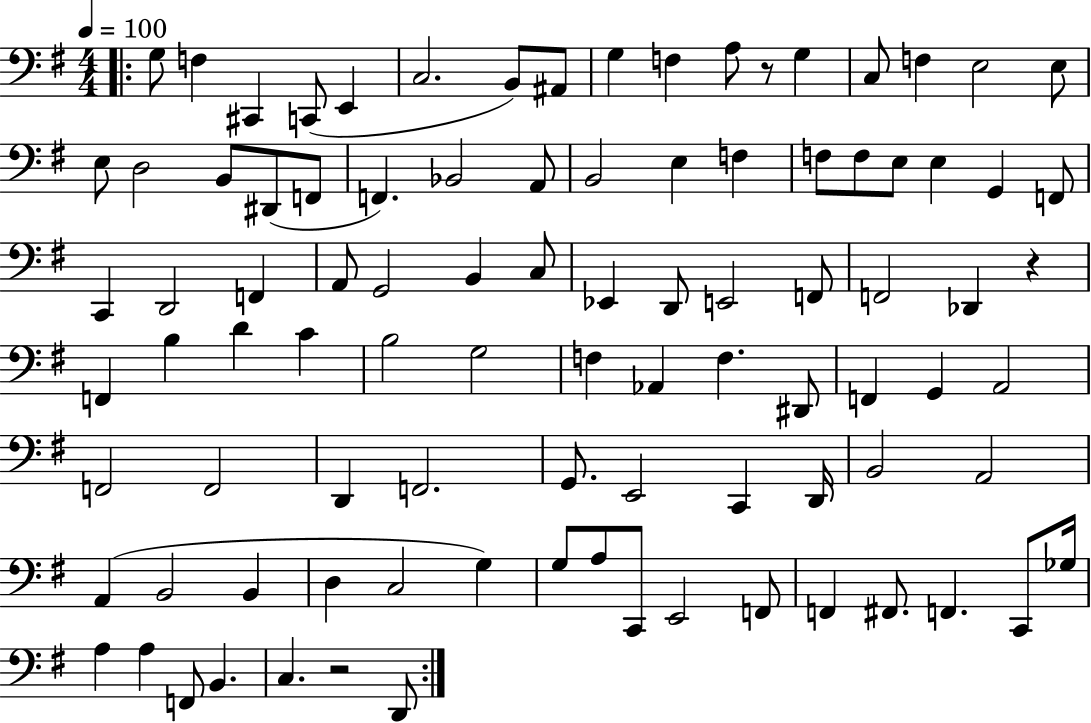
{
  \clef bass
  \numericTimeSignature
  \time 4/4
  \key g \major
  \tempo 4 = 100
  \repeat volta 2 { \bar ".|:" g8 f4 cis,4 c,8( e,4 | c2. b,8) ais,8 | g4 f4 a8 r8 g4 | c8 f4 e2 e8 | \break e8 d2 b,8 dis,8( f,8 | f,4.) bes,2 a,8 | b,2 e4 f4 | f8 f8 e8 e4 g,4 f,8 | \break c,4 d,2 f,4 | a,8 g,2 b,4 c8 | ees,4 d,8 e,2 f,8 | f,2 des,4 r4 | \break f,4 b4 d'4 c'4 | b2 g2 | f4 aes,4 f4. dis,8 | f,4 g,4 a,2 | \break f,2 f,2 | d,4 f,2. | g,8. e,2 c,4 d,16 | b,2 a,2 | \break a,4( b,2 b,4 | d4 c2 g4) | g8 a8 c,8 e,2 f,8 | f,4 fis,8. f,4. c,8 ges16 | \break a4 a4 f,8 b,4. | c4. r2 d,8 | }
}